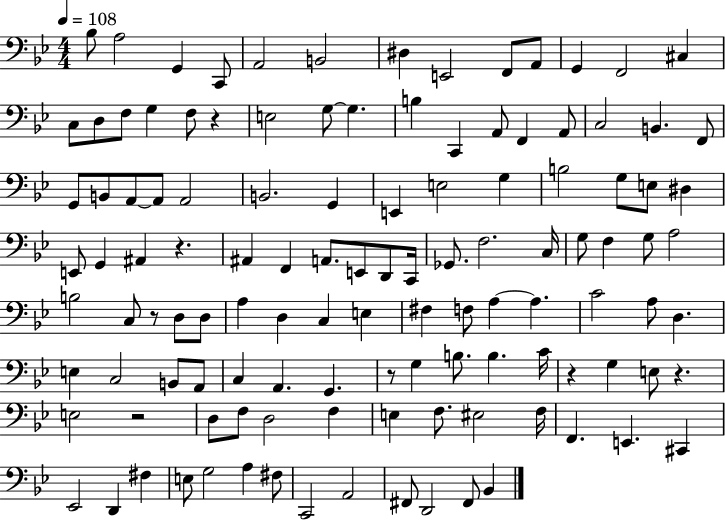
{
  \clef bass
  \numericTimeSignature
  \time 4/4
  \key bes \major
  \tempo 4 = 108
  bes8 a2 g,4 c,8 | a,2 b,2 | dis4 e,2 f,8 a,8 | g,4 f,2 cis4 | \break c8 d8 f8 g4 f8 r4 | e2 g8~ g4. | b4 c,4 a,8 f,4 a,8 | c2 b,4. f,8 | \break g,8 b,8 a,8~ a,8 a,2 | b,2. g,4 | e,4 e2 g4 | b2 g8 e8 dis4 | \break e,8 g,4 ais,4 r4. | ais,4 f,4 a,8. e,8 d,8 c,16 | ges,8. f2. c16 | g8 f4 g8 a2 | \break b2 c8 r8 d8 d8 | a4 d4 c4 e4 | fis4 f8 a4~ a4. | c'2 a8 d4. | \break e4 c2 b,8 a,8 | c4 a,4. g,4. | r8 g4 b8. b4. c'16 | r4 g4 e8 r4. | \break e2 r2 | d8 f8 d2 f4 | e4 f8. eis2 f16 | f,4. e,4. cis,4 | \break ees,2 d,4 fis4 | e8 g2 a4 fis8 | c,2 a,2 | fis,8 d,2 fis,8 bes,4 | \break \bar "|."
}